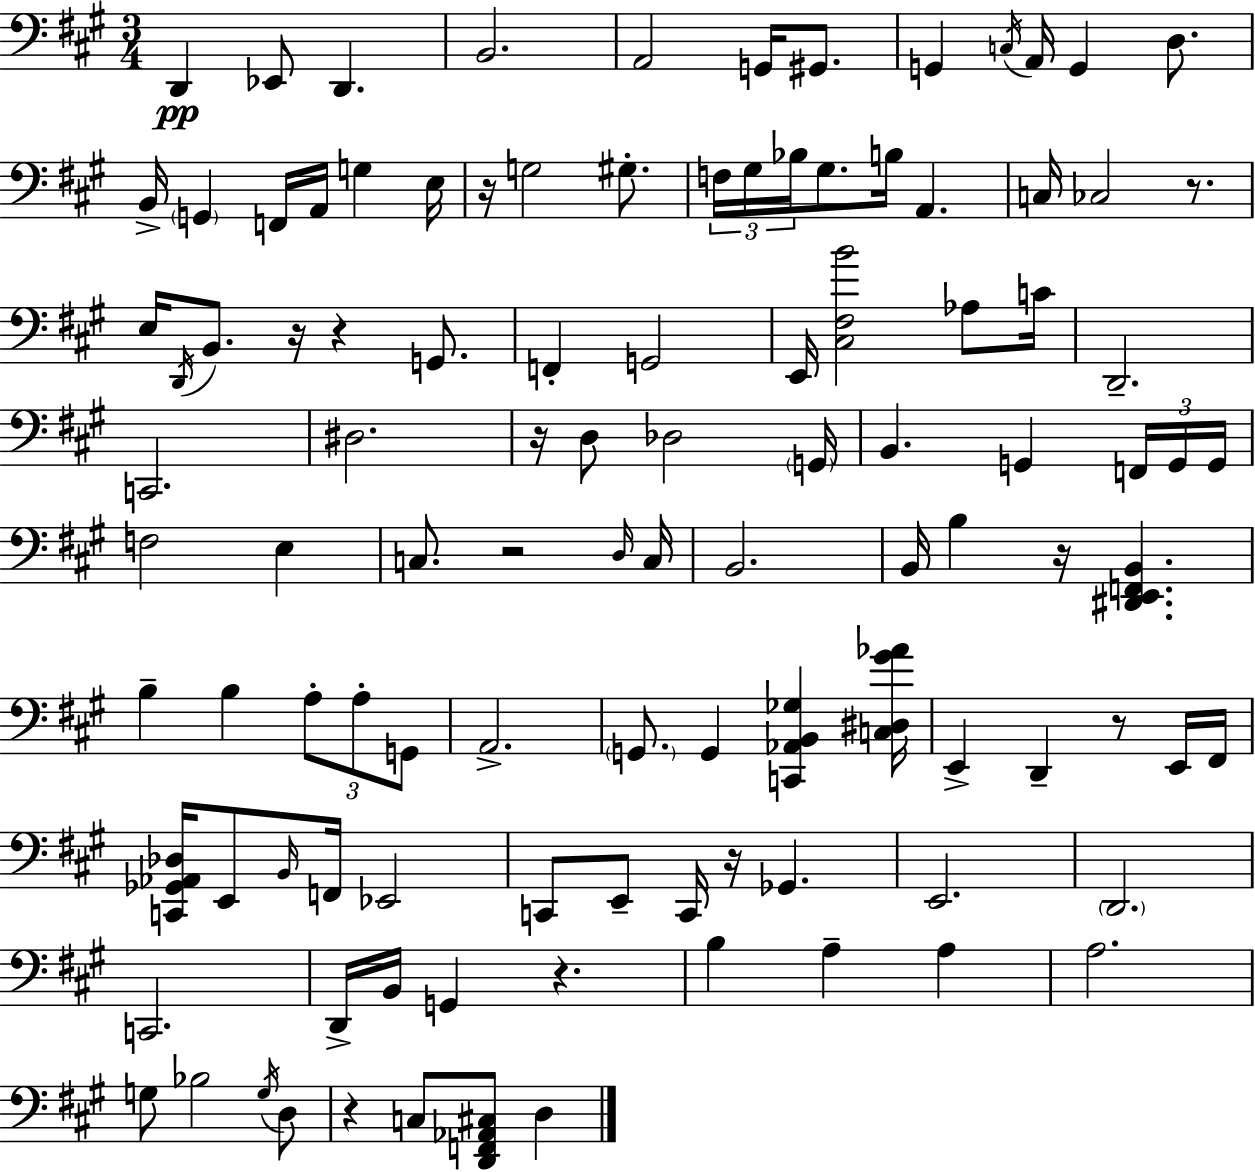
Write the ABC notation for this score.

X:1
T:
M:3/4
L:1/8
K:A clef=bass
!pp!D,,2 _E,, D,,3 | B,,6 | A,,4 =G,,/2 ^G,,3/2 | =G,,2 {/=C,/2} A,,/2 =G,,2 D,3/2 |
!accent!B,,/2 =G,,2 =F,,/2 A,,/2 =G,2 E,/2 | z/2 =G,4 .^G,3/2 | (3=F,/2 G,/2 _B,/2 G,3/2 =B,/2 A,,3 | =C,/2 _C,4 z3/2 |
E,/2 {/D,,/2} B,,3/2 z/2 z2 =G,,3/2 | .=F,,2 =G,,4 | E,,/2 [C,F,B]4 _A, =C/2 | !tenuto!D,,6 |
=C,,6 | ^D,6 | z/2 D, _D,4 =G,,/2 | B,,3 =G,,2 (3=F,,/2 =G,,/2 =G,,/2 |
=F,4 E,2 | =C,3/2 z4 {D,/2} =C,/2 | B,,6 | B,,/2 B,2 z/2 [^D,,E,,=F,,B,,]3 |
!tenuto!B,2 B,2 (3.A, .A, =G,, | !accent!A,,6 | =G,,3/2 =G,,2 [=C,,_A,,B,,_G,]2 [=C,^D,^G_A]/2 | !accent!E,,2 !tenuto!D,,2 z E,,/2 F,,/2 |
[=C,,_G,,_A,,_D,]/2 E,, {B,,/2} =F,,/2 _E,,4 | =C,, !tenuto!E,, =C,,/2 z/2 _G,,3 | E,,6 | D,,6 |
=C,,6 | !accent!D,,/2 B,,/2 =G,,2 z3 | B,2 !tenuto!A,2 A,2 | A,6 |
=G, _B,4 {/=G,/2} D, | z2 =C, [D,,=F,,_A,,^C,] D,2 |]